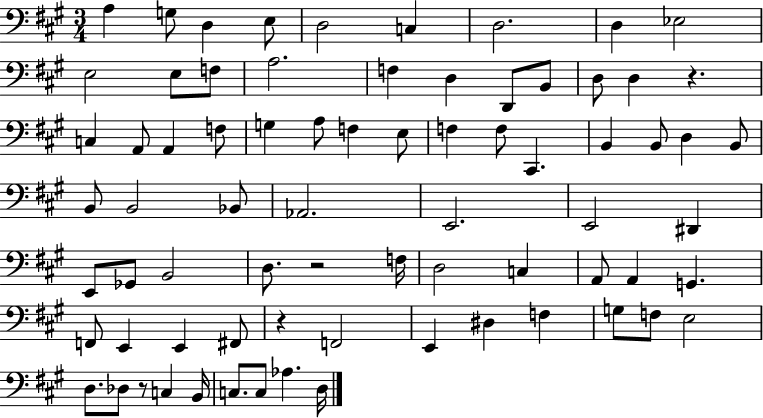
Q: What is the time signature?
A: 3/4